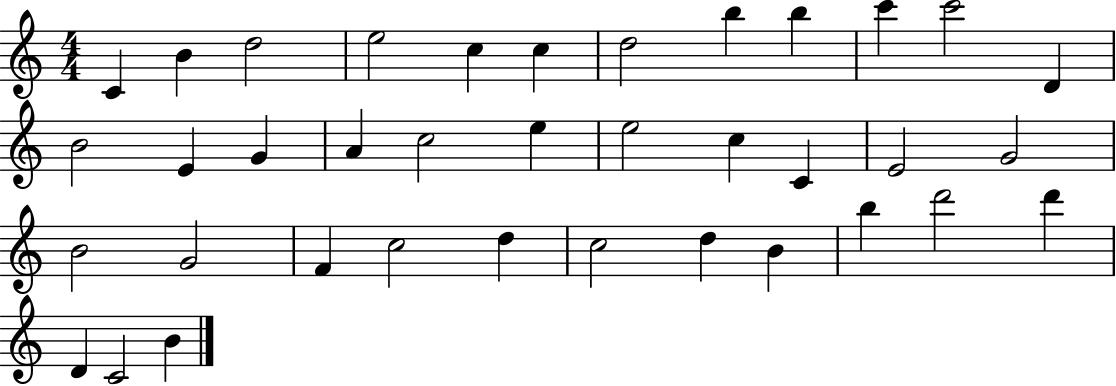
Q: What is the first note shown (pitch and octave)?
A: C4